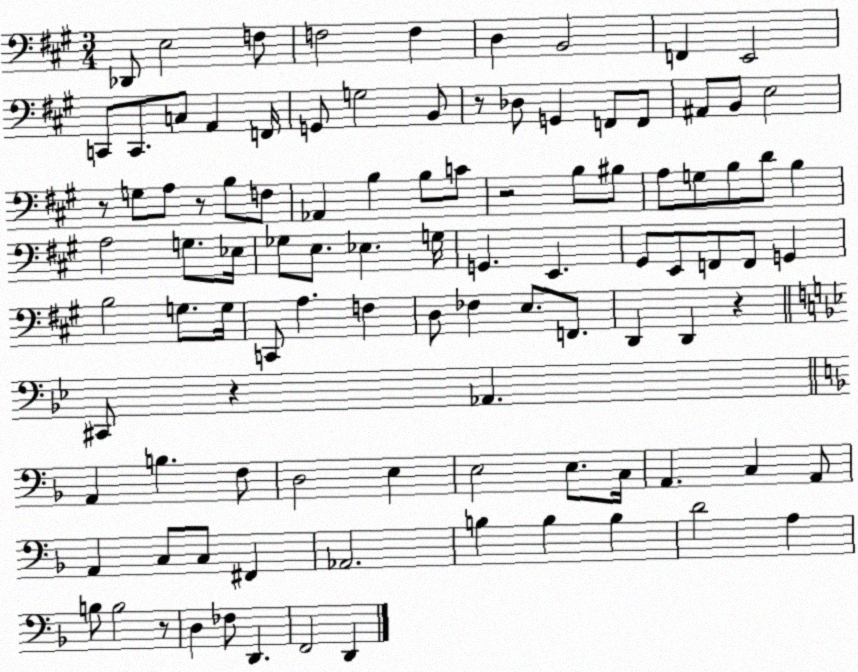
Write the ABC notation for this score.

X:1
T:
M:3/4
L:1/8
K:A clef=bass
_D,, E,4 =F, | =F,4 =F,2 | D,2 B,,4 | =F,,2 E,,4 |
=C,, =C,,3/2 =C, A,,2 =F,,/2 | =G,, =G,4 B,, | z _D, =G,,2 =F,, =F,, | ^A,, B,, E,4 |
z =G, A, z B, =F, | _A,,2 B,2 B, =C | z4 B, ^B, | A, =G, B, D B,2 |
A,4 =G,3/2 _E,/2 | _G, E,3/2 _E,3 =G,/2 | =G,,3 E,,3 | G,, E,, =F,, =F,, =G,,2 |
B,4 =G,3/2 =G,/2 | =C,, A,3 =F,2 | D, _F,2 E,3/2 =F,,3/2 | D,,2 D,,2 z2 ||
K:Gm clef=bass
^C,, z2 _A,,3 ||
K:Dm clef=bass
A,,2 =B,3 F, | D,4 E,2 | E,4 E,3/2 C,/2 | A,,3 C,2 A,, |
A,,2 C, C, ^F,,2 | _A,,6 | =B,2 =B,2 =B,2 | D4 A,2 |
=B, =B,4 z | D,2 _F, D,,3 | F,,4 D,,2 |]